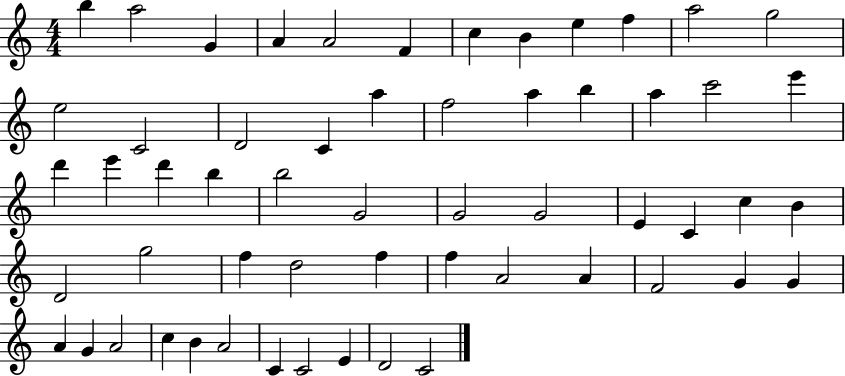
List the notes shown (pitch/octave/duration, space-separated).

B5/q A5/h G4/q A4/q A4/h F4/q C5/q B4/q E5/q F5/q A5/h G5/h E5/h C4/h D4/h C4/q A5/q F5/h A5/q B5/q A5/q C6/h E6/q D6/q E6/q D6/q B5/q B5/h G4/h G4/h G4/h E4/q C4/q C5/q B4/q D4/h G5/h F5/q D5/h F5/q F5/q A4/h A4/q F4/h G4/q G4/q A4/q G4/q A4/h C5/q B4/q A4/h C4/q C4/h E4/q D4/h C4/h